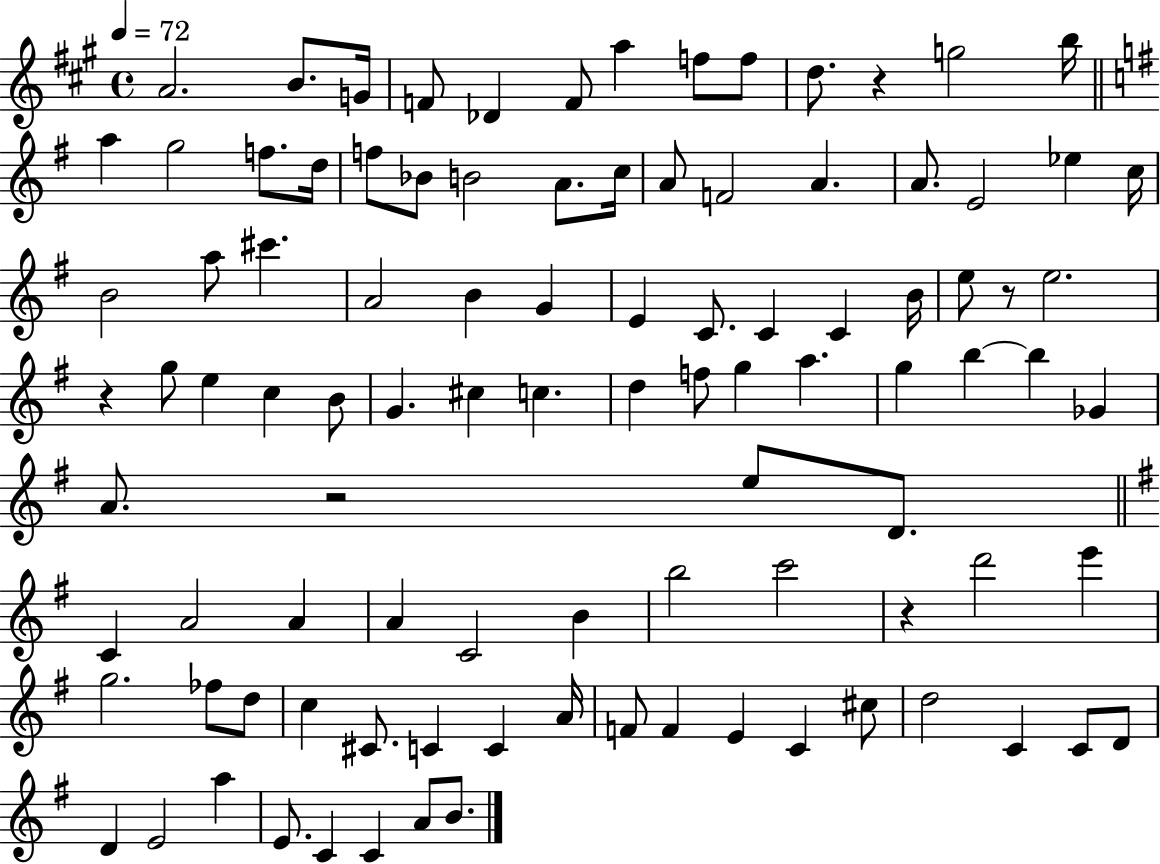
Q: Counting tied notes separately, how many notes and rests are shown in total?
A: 99